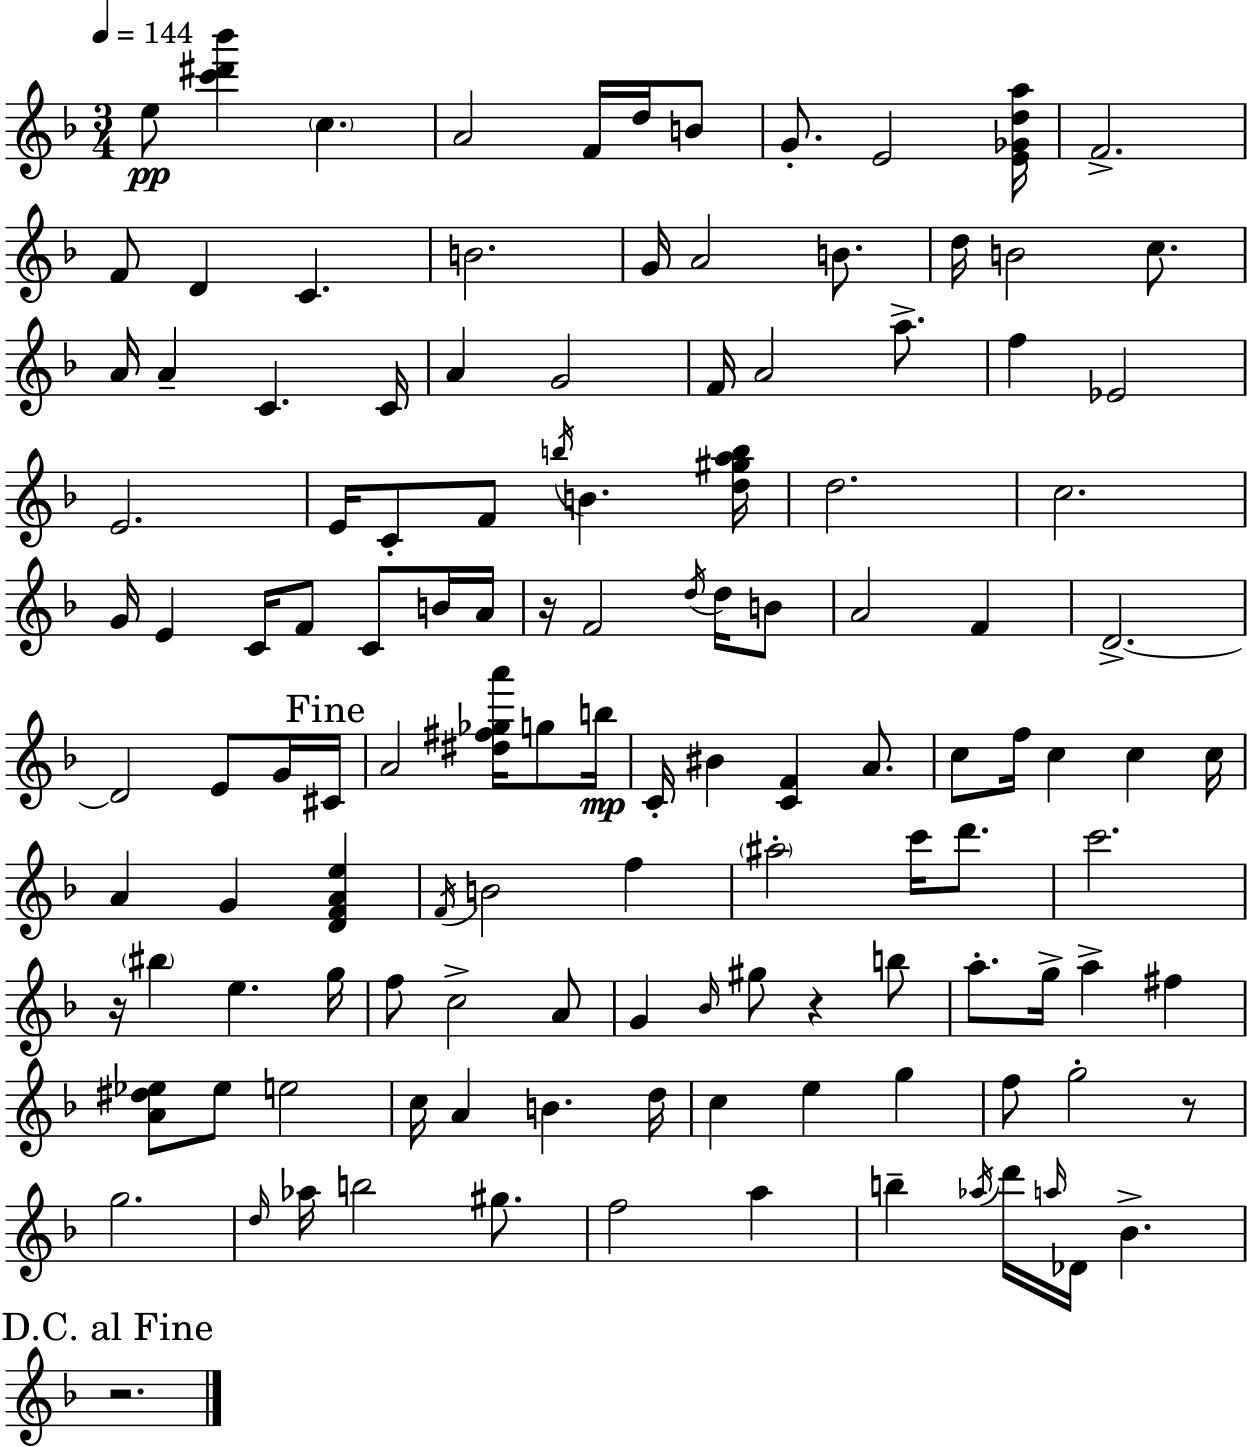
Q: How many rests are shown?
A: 5